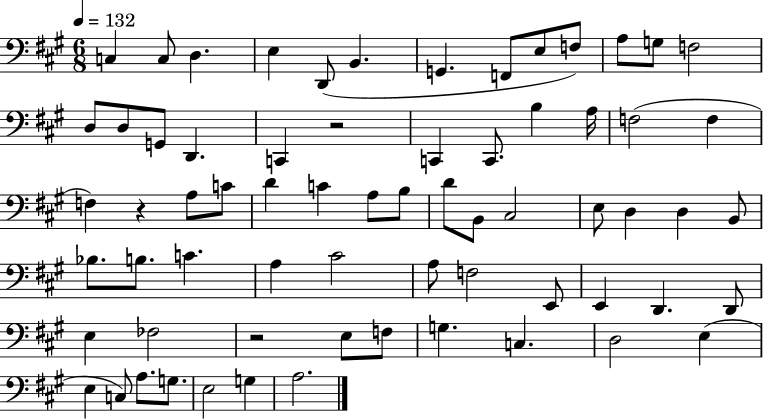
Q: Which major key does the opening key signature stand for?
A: A major